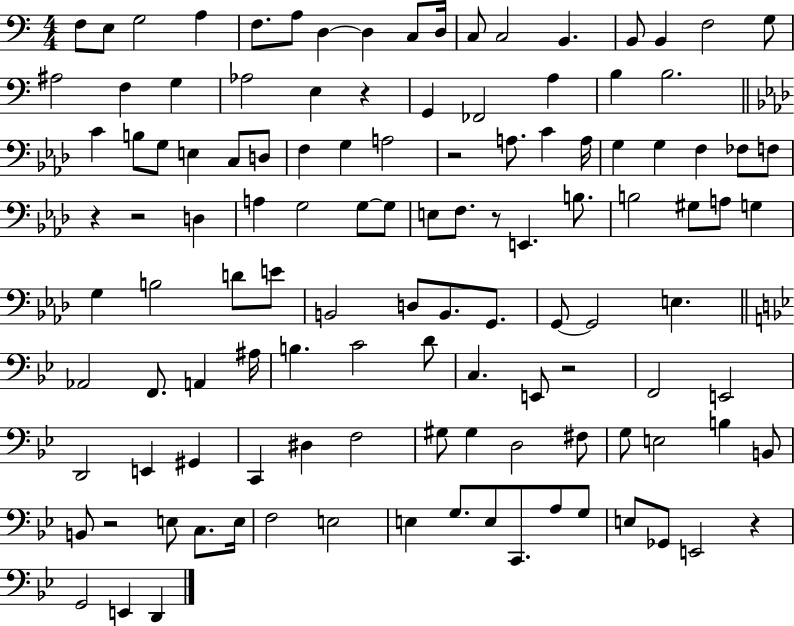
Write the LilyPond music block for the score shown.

{
  \clef bass
  \numericTimeSignature
  \time 4/4
  \key c \major
  f8 e8 g2 a4 | f8. a8 d4~ d4 c8 d16 | c8 c2 b,4. | b,8 b,4 f2 g8 | \break ais2 f4 g4 | aes2 e4 r4 | g,4 fes,2 a4 | b4 b2. | \break \bar "||" \break \key f \minor c'4 b8 g8 e4 c8 d8 | f4 g4 a2 | r2 a8. c'4 a16 | g4 g4 f4 fes8 f8 | \break r4 r2 d4 | a4 g2 g8~ g8 | e8 f8. r8 e,4. b8. | b2 gis8 a8 g4 | \break g4 b2 d'8 e'8 | b,2 d8 b,8. g,8. | g,8~ g,2 e4. | \bar "||" \break \key g \minor aes,2 f,8. a,4 ais16 | b4. c'2 d'8 | c4. e,8 r2 | f,2 e,2 | \break d,2 e,4 gis,4 | c,4 dis4 f2 | gis8 gis4 d2 fis8 | g8 e2 b4 b,8 | \break b,8 r2 e8 c8. e16 | f2 e2 | e4 g8. e8 c,8. a8 g8 | e8 ges,8 e,2 r4 | \break g,2 e,4 d,4 | \bar "|."
}